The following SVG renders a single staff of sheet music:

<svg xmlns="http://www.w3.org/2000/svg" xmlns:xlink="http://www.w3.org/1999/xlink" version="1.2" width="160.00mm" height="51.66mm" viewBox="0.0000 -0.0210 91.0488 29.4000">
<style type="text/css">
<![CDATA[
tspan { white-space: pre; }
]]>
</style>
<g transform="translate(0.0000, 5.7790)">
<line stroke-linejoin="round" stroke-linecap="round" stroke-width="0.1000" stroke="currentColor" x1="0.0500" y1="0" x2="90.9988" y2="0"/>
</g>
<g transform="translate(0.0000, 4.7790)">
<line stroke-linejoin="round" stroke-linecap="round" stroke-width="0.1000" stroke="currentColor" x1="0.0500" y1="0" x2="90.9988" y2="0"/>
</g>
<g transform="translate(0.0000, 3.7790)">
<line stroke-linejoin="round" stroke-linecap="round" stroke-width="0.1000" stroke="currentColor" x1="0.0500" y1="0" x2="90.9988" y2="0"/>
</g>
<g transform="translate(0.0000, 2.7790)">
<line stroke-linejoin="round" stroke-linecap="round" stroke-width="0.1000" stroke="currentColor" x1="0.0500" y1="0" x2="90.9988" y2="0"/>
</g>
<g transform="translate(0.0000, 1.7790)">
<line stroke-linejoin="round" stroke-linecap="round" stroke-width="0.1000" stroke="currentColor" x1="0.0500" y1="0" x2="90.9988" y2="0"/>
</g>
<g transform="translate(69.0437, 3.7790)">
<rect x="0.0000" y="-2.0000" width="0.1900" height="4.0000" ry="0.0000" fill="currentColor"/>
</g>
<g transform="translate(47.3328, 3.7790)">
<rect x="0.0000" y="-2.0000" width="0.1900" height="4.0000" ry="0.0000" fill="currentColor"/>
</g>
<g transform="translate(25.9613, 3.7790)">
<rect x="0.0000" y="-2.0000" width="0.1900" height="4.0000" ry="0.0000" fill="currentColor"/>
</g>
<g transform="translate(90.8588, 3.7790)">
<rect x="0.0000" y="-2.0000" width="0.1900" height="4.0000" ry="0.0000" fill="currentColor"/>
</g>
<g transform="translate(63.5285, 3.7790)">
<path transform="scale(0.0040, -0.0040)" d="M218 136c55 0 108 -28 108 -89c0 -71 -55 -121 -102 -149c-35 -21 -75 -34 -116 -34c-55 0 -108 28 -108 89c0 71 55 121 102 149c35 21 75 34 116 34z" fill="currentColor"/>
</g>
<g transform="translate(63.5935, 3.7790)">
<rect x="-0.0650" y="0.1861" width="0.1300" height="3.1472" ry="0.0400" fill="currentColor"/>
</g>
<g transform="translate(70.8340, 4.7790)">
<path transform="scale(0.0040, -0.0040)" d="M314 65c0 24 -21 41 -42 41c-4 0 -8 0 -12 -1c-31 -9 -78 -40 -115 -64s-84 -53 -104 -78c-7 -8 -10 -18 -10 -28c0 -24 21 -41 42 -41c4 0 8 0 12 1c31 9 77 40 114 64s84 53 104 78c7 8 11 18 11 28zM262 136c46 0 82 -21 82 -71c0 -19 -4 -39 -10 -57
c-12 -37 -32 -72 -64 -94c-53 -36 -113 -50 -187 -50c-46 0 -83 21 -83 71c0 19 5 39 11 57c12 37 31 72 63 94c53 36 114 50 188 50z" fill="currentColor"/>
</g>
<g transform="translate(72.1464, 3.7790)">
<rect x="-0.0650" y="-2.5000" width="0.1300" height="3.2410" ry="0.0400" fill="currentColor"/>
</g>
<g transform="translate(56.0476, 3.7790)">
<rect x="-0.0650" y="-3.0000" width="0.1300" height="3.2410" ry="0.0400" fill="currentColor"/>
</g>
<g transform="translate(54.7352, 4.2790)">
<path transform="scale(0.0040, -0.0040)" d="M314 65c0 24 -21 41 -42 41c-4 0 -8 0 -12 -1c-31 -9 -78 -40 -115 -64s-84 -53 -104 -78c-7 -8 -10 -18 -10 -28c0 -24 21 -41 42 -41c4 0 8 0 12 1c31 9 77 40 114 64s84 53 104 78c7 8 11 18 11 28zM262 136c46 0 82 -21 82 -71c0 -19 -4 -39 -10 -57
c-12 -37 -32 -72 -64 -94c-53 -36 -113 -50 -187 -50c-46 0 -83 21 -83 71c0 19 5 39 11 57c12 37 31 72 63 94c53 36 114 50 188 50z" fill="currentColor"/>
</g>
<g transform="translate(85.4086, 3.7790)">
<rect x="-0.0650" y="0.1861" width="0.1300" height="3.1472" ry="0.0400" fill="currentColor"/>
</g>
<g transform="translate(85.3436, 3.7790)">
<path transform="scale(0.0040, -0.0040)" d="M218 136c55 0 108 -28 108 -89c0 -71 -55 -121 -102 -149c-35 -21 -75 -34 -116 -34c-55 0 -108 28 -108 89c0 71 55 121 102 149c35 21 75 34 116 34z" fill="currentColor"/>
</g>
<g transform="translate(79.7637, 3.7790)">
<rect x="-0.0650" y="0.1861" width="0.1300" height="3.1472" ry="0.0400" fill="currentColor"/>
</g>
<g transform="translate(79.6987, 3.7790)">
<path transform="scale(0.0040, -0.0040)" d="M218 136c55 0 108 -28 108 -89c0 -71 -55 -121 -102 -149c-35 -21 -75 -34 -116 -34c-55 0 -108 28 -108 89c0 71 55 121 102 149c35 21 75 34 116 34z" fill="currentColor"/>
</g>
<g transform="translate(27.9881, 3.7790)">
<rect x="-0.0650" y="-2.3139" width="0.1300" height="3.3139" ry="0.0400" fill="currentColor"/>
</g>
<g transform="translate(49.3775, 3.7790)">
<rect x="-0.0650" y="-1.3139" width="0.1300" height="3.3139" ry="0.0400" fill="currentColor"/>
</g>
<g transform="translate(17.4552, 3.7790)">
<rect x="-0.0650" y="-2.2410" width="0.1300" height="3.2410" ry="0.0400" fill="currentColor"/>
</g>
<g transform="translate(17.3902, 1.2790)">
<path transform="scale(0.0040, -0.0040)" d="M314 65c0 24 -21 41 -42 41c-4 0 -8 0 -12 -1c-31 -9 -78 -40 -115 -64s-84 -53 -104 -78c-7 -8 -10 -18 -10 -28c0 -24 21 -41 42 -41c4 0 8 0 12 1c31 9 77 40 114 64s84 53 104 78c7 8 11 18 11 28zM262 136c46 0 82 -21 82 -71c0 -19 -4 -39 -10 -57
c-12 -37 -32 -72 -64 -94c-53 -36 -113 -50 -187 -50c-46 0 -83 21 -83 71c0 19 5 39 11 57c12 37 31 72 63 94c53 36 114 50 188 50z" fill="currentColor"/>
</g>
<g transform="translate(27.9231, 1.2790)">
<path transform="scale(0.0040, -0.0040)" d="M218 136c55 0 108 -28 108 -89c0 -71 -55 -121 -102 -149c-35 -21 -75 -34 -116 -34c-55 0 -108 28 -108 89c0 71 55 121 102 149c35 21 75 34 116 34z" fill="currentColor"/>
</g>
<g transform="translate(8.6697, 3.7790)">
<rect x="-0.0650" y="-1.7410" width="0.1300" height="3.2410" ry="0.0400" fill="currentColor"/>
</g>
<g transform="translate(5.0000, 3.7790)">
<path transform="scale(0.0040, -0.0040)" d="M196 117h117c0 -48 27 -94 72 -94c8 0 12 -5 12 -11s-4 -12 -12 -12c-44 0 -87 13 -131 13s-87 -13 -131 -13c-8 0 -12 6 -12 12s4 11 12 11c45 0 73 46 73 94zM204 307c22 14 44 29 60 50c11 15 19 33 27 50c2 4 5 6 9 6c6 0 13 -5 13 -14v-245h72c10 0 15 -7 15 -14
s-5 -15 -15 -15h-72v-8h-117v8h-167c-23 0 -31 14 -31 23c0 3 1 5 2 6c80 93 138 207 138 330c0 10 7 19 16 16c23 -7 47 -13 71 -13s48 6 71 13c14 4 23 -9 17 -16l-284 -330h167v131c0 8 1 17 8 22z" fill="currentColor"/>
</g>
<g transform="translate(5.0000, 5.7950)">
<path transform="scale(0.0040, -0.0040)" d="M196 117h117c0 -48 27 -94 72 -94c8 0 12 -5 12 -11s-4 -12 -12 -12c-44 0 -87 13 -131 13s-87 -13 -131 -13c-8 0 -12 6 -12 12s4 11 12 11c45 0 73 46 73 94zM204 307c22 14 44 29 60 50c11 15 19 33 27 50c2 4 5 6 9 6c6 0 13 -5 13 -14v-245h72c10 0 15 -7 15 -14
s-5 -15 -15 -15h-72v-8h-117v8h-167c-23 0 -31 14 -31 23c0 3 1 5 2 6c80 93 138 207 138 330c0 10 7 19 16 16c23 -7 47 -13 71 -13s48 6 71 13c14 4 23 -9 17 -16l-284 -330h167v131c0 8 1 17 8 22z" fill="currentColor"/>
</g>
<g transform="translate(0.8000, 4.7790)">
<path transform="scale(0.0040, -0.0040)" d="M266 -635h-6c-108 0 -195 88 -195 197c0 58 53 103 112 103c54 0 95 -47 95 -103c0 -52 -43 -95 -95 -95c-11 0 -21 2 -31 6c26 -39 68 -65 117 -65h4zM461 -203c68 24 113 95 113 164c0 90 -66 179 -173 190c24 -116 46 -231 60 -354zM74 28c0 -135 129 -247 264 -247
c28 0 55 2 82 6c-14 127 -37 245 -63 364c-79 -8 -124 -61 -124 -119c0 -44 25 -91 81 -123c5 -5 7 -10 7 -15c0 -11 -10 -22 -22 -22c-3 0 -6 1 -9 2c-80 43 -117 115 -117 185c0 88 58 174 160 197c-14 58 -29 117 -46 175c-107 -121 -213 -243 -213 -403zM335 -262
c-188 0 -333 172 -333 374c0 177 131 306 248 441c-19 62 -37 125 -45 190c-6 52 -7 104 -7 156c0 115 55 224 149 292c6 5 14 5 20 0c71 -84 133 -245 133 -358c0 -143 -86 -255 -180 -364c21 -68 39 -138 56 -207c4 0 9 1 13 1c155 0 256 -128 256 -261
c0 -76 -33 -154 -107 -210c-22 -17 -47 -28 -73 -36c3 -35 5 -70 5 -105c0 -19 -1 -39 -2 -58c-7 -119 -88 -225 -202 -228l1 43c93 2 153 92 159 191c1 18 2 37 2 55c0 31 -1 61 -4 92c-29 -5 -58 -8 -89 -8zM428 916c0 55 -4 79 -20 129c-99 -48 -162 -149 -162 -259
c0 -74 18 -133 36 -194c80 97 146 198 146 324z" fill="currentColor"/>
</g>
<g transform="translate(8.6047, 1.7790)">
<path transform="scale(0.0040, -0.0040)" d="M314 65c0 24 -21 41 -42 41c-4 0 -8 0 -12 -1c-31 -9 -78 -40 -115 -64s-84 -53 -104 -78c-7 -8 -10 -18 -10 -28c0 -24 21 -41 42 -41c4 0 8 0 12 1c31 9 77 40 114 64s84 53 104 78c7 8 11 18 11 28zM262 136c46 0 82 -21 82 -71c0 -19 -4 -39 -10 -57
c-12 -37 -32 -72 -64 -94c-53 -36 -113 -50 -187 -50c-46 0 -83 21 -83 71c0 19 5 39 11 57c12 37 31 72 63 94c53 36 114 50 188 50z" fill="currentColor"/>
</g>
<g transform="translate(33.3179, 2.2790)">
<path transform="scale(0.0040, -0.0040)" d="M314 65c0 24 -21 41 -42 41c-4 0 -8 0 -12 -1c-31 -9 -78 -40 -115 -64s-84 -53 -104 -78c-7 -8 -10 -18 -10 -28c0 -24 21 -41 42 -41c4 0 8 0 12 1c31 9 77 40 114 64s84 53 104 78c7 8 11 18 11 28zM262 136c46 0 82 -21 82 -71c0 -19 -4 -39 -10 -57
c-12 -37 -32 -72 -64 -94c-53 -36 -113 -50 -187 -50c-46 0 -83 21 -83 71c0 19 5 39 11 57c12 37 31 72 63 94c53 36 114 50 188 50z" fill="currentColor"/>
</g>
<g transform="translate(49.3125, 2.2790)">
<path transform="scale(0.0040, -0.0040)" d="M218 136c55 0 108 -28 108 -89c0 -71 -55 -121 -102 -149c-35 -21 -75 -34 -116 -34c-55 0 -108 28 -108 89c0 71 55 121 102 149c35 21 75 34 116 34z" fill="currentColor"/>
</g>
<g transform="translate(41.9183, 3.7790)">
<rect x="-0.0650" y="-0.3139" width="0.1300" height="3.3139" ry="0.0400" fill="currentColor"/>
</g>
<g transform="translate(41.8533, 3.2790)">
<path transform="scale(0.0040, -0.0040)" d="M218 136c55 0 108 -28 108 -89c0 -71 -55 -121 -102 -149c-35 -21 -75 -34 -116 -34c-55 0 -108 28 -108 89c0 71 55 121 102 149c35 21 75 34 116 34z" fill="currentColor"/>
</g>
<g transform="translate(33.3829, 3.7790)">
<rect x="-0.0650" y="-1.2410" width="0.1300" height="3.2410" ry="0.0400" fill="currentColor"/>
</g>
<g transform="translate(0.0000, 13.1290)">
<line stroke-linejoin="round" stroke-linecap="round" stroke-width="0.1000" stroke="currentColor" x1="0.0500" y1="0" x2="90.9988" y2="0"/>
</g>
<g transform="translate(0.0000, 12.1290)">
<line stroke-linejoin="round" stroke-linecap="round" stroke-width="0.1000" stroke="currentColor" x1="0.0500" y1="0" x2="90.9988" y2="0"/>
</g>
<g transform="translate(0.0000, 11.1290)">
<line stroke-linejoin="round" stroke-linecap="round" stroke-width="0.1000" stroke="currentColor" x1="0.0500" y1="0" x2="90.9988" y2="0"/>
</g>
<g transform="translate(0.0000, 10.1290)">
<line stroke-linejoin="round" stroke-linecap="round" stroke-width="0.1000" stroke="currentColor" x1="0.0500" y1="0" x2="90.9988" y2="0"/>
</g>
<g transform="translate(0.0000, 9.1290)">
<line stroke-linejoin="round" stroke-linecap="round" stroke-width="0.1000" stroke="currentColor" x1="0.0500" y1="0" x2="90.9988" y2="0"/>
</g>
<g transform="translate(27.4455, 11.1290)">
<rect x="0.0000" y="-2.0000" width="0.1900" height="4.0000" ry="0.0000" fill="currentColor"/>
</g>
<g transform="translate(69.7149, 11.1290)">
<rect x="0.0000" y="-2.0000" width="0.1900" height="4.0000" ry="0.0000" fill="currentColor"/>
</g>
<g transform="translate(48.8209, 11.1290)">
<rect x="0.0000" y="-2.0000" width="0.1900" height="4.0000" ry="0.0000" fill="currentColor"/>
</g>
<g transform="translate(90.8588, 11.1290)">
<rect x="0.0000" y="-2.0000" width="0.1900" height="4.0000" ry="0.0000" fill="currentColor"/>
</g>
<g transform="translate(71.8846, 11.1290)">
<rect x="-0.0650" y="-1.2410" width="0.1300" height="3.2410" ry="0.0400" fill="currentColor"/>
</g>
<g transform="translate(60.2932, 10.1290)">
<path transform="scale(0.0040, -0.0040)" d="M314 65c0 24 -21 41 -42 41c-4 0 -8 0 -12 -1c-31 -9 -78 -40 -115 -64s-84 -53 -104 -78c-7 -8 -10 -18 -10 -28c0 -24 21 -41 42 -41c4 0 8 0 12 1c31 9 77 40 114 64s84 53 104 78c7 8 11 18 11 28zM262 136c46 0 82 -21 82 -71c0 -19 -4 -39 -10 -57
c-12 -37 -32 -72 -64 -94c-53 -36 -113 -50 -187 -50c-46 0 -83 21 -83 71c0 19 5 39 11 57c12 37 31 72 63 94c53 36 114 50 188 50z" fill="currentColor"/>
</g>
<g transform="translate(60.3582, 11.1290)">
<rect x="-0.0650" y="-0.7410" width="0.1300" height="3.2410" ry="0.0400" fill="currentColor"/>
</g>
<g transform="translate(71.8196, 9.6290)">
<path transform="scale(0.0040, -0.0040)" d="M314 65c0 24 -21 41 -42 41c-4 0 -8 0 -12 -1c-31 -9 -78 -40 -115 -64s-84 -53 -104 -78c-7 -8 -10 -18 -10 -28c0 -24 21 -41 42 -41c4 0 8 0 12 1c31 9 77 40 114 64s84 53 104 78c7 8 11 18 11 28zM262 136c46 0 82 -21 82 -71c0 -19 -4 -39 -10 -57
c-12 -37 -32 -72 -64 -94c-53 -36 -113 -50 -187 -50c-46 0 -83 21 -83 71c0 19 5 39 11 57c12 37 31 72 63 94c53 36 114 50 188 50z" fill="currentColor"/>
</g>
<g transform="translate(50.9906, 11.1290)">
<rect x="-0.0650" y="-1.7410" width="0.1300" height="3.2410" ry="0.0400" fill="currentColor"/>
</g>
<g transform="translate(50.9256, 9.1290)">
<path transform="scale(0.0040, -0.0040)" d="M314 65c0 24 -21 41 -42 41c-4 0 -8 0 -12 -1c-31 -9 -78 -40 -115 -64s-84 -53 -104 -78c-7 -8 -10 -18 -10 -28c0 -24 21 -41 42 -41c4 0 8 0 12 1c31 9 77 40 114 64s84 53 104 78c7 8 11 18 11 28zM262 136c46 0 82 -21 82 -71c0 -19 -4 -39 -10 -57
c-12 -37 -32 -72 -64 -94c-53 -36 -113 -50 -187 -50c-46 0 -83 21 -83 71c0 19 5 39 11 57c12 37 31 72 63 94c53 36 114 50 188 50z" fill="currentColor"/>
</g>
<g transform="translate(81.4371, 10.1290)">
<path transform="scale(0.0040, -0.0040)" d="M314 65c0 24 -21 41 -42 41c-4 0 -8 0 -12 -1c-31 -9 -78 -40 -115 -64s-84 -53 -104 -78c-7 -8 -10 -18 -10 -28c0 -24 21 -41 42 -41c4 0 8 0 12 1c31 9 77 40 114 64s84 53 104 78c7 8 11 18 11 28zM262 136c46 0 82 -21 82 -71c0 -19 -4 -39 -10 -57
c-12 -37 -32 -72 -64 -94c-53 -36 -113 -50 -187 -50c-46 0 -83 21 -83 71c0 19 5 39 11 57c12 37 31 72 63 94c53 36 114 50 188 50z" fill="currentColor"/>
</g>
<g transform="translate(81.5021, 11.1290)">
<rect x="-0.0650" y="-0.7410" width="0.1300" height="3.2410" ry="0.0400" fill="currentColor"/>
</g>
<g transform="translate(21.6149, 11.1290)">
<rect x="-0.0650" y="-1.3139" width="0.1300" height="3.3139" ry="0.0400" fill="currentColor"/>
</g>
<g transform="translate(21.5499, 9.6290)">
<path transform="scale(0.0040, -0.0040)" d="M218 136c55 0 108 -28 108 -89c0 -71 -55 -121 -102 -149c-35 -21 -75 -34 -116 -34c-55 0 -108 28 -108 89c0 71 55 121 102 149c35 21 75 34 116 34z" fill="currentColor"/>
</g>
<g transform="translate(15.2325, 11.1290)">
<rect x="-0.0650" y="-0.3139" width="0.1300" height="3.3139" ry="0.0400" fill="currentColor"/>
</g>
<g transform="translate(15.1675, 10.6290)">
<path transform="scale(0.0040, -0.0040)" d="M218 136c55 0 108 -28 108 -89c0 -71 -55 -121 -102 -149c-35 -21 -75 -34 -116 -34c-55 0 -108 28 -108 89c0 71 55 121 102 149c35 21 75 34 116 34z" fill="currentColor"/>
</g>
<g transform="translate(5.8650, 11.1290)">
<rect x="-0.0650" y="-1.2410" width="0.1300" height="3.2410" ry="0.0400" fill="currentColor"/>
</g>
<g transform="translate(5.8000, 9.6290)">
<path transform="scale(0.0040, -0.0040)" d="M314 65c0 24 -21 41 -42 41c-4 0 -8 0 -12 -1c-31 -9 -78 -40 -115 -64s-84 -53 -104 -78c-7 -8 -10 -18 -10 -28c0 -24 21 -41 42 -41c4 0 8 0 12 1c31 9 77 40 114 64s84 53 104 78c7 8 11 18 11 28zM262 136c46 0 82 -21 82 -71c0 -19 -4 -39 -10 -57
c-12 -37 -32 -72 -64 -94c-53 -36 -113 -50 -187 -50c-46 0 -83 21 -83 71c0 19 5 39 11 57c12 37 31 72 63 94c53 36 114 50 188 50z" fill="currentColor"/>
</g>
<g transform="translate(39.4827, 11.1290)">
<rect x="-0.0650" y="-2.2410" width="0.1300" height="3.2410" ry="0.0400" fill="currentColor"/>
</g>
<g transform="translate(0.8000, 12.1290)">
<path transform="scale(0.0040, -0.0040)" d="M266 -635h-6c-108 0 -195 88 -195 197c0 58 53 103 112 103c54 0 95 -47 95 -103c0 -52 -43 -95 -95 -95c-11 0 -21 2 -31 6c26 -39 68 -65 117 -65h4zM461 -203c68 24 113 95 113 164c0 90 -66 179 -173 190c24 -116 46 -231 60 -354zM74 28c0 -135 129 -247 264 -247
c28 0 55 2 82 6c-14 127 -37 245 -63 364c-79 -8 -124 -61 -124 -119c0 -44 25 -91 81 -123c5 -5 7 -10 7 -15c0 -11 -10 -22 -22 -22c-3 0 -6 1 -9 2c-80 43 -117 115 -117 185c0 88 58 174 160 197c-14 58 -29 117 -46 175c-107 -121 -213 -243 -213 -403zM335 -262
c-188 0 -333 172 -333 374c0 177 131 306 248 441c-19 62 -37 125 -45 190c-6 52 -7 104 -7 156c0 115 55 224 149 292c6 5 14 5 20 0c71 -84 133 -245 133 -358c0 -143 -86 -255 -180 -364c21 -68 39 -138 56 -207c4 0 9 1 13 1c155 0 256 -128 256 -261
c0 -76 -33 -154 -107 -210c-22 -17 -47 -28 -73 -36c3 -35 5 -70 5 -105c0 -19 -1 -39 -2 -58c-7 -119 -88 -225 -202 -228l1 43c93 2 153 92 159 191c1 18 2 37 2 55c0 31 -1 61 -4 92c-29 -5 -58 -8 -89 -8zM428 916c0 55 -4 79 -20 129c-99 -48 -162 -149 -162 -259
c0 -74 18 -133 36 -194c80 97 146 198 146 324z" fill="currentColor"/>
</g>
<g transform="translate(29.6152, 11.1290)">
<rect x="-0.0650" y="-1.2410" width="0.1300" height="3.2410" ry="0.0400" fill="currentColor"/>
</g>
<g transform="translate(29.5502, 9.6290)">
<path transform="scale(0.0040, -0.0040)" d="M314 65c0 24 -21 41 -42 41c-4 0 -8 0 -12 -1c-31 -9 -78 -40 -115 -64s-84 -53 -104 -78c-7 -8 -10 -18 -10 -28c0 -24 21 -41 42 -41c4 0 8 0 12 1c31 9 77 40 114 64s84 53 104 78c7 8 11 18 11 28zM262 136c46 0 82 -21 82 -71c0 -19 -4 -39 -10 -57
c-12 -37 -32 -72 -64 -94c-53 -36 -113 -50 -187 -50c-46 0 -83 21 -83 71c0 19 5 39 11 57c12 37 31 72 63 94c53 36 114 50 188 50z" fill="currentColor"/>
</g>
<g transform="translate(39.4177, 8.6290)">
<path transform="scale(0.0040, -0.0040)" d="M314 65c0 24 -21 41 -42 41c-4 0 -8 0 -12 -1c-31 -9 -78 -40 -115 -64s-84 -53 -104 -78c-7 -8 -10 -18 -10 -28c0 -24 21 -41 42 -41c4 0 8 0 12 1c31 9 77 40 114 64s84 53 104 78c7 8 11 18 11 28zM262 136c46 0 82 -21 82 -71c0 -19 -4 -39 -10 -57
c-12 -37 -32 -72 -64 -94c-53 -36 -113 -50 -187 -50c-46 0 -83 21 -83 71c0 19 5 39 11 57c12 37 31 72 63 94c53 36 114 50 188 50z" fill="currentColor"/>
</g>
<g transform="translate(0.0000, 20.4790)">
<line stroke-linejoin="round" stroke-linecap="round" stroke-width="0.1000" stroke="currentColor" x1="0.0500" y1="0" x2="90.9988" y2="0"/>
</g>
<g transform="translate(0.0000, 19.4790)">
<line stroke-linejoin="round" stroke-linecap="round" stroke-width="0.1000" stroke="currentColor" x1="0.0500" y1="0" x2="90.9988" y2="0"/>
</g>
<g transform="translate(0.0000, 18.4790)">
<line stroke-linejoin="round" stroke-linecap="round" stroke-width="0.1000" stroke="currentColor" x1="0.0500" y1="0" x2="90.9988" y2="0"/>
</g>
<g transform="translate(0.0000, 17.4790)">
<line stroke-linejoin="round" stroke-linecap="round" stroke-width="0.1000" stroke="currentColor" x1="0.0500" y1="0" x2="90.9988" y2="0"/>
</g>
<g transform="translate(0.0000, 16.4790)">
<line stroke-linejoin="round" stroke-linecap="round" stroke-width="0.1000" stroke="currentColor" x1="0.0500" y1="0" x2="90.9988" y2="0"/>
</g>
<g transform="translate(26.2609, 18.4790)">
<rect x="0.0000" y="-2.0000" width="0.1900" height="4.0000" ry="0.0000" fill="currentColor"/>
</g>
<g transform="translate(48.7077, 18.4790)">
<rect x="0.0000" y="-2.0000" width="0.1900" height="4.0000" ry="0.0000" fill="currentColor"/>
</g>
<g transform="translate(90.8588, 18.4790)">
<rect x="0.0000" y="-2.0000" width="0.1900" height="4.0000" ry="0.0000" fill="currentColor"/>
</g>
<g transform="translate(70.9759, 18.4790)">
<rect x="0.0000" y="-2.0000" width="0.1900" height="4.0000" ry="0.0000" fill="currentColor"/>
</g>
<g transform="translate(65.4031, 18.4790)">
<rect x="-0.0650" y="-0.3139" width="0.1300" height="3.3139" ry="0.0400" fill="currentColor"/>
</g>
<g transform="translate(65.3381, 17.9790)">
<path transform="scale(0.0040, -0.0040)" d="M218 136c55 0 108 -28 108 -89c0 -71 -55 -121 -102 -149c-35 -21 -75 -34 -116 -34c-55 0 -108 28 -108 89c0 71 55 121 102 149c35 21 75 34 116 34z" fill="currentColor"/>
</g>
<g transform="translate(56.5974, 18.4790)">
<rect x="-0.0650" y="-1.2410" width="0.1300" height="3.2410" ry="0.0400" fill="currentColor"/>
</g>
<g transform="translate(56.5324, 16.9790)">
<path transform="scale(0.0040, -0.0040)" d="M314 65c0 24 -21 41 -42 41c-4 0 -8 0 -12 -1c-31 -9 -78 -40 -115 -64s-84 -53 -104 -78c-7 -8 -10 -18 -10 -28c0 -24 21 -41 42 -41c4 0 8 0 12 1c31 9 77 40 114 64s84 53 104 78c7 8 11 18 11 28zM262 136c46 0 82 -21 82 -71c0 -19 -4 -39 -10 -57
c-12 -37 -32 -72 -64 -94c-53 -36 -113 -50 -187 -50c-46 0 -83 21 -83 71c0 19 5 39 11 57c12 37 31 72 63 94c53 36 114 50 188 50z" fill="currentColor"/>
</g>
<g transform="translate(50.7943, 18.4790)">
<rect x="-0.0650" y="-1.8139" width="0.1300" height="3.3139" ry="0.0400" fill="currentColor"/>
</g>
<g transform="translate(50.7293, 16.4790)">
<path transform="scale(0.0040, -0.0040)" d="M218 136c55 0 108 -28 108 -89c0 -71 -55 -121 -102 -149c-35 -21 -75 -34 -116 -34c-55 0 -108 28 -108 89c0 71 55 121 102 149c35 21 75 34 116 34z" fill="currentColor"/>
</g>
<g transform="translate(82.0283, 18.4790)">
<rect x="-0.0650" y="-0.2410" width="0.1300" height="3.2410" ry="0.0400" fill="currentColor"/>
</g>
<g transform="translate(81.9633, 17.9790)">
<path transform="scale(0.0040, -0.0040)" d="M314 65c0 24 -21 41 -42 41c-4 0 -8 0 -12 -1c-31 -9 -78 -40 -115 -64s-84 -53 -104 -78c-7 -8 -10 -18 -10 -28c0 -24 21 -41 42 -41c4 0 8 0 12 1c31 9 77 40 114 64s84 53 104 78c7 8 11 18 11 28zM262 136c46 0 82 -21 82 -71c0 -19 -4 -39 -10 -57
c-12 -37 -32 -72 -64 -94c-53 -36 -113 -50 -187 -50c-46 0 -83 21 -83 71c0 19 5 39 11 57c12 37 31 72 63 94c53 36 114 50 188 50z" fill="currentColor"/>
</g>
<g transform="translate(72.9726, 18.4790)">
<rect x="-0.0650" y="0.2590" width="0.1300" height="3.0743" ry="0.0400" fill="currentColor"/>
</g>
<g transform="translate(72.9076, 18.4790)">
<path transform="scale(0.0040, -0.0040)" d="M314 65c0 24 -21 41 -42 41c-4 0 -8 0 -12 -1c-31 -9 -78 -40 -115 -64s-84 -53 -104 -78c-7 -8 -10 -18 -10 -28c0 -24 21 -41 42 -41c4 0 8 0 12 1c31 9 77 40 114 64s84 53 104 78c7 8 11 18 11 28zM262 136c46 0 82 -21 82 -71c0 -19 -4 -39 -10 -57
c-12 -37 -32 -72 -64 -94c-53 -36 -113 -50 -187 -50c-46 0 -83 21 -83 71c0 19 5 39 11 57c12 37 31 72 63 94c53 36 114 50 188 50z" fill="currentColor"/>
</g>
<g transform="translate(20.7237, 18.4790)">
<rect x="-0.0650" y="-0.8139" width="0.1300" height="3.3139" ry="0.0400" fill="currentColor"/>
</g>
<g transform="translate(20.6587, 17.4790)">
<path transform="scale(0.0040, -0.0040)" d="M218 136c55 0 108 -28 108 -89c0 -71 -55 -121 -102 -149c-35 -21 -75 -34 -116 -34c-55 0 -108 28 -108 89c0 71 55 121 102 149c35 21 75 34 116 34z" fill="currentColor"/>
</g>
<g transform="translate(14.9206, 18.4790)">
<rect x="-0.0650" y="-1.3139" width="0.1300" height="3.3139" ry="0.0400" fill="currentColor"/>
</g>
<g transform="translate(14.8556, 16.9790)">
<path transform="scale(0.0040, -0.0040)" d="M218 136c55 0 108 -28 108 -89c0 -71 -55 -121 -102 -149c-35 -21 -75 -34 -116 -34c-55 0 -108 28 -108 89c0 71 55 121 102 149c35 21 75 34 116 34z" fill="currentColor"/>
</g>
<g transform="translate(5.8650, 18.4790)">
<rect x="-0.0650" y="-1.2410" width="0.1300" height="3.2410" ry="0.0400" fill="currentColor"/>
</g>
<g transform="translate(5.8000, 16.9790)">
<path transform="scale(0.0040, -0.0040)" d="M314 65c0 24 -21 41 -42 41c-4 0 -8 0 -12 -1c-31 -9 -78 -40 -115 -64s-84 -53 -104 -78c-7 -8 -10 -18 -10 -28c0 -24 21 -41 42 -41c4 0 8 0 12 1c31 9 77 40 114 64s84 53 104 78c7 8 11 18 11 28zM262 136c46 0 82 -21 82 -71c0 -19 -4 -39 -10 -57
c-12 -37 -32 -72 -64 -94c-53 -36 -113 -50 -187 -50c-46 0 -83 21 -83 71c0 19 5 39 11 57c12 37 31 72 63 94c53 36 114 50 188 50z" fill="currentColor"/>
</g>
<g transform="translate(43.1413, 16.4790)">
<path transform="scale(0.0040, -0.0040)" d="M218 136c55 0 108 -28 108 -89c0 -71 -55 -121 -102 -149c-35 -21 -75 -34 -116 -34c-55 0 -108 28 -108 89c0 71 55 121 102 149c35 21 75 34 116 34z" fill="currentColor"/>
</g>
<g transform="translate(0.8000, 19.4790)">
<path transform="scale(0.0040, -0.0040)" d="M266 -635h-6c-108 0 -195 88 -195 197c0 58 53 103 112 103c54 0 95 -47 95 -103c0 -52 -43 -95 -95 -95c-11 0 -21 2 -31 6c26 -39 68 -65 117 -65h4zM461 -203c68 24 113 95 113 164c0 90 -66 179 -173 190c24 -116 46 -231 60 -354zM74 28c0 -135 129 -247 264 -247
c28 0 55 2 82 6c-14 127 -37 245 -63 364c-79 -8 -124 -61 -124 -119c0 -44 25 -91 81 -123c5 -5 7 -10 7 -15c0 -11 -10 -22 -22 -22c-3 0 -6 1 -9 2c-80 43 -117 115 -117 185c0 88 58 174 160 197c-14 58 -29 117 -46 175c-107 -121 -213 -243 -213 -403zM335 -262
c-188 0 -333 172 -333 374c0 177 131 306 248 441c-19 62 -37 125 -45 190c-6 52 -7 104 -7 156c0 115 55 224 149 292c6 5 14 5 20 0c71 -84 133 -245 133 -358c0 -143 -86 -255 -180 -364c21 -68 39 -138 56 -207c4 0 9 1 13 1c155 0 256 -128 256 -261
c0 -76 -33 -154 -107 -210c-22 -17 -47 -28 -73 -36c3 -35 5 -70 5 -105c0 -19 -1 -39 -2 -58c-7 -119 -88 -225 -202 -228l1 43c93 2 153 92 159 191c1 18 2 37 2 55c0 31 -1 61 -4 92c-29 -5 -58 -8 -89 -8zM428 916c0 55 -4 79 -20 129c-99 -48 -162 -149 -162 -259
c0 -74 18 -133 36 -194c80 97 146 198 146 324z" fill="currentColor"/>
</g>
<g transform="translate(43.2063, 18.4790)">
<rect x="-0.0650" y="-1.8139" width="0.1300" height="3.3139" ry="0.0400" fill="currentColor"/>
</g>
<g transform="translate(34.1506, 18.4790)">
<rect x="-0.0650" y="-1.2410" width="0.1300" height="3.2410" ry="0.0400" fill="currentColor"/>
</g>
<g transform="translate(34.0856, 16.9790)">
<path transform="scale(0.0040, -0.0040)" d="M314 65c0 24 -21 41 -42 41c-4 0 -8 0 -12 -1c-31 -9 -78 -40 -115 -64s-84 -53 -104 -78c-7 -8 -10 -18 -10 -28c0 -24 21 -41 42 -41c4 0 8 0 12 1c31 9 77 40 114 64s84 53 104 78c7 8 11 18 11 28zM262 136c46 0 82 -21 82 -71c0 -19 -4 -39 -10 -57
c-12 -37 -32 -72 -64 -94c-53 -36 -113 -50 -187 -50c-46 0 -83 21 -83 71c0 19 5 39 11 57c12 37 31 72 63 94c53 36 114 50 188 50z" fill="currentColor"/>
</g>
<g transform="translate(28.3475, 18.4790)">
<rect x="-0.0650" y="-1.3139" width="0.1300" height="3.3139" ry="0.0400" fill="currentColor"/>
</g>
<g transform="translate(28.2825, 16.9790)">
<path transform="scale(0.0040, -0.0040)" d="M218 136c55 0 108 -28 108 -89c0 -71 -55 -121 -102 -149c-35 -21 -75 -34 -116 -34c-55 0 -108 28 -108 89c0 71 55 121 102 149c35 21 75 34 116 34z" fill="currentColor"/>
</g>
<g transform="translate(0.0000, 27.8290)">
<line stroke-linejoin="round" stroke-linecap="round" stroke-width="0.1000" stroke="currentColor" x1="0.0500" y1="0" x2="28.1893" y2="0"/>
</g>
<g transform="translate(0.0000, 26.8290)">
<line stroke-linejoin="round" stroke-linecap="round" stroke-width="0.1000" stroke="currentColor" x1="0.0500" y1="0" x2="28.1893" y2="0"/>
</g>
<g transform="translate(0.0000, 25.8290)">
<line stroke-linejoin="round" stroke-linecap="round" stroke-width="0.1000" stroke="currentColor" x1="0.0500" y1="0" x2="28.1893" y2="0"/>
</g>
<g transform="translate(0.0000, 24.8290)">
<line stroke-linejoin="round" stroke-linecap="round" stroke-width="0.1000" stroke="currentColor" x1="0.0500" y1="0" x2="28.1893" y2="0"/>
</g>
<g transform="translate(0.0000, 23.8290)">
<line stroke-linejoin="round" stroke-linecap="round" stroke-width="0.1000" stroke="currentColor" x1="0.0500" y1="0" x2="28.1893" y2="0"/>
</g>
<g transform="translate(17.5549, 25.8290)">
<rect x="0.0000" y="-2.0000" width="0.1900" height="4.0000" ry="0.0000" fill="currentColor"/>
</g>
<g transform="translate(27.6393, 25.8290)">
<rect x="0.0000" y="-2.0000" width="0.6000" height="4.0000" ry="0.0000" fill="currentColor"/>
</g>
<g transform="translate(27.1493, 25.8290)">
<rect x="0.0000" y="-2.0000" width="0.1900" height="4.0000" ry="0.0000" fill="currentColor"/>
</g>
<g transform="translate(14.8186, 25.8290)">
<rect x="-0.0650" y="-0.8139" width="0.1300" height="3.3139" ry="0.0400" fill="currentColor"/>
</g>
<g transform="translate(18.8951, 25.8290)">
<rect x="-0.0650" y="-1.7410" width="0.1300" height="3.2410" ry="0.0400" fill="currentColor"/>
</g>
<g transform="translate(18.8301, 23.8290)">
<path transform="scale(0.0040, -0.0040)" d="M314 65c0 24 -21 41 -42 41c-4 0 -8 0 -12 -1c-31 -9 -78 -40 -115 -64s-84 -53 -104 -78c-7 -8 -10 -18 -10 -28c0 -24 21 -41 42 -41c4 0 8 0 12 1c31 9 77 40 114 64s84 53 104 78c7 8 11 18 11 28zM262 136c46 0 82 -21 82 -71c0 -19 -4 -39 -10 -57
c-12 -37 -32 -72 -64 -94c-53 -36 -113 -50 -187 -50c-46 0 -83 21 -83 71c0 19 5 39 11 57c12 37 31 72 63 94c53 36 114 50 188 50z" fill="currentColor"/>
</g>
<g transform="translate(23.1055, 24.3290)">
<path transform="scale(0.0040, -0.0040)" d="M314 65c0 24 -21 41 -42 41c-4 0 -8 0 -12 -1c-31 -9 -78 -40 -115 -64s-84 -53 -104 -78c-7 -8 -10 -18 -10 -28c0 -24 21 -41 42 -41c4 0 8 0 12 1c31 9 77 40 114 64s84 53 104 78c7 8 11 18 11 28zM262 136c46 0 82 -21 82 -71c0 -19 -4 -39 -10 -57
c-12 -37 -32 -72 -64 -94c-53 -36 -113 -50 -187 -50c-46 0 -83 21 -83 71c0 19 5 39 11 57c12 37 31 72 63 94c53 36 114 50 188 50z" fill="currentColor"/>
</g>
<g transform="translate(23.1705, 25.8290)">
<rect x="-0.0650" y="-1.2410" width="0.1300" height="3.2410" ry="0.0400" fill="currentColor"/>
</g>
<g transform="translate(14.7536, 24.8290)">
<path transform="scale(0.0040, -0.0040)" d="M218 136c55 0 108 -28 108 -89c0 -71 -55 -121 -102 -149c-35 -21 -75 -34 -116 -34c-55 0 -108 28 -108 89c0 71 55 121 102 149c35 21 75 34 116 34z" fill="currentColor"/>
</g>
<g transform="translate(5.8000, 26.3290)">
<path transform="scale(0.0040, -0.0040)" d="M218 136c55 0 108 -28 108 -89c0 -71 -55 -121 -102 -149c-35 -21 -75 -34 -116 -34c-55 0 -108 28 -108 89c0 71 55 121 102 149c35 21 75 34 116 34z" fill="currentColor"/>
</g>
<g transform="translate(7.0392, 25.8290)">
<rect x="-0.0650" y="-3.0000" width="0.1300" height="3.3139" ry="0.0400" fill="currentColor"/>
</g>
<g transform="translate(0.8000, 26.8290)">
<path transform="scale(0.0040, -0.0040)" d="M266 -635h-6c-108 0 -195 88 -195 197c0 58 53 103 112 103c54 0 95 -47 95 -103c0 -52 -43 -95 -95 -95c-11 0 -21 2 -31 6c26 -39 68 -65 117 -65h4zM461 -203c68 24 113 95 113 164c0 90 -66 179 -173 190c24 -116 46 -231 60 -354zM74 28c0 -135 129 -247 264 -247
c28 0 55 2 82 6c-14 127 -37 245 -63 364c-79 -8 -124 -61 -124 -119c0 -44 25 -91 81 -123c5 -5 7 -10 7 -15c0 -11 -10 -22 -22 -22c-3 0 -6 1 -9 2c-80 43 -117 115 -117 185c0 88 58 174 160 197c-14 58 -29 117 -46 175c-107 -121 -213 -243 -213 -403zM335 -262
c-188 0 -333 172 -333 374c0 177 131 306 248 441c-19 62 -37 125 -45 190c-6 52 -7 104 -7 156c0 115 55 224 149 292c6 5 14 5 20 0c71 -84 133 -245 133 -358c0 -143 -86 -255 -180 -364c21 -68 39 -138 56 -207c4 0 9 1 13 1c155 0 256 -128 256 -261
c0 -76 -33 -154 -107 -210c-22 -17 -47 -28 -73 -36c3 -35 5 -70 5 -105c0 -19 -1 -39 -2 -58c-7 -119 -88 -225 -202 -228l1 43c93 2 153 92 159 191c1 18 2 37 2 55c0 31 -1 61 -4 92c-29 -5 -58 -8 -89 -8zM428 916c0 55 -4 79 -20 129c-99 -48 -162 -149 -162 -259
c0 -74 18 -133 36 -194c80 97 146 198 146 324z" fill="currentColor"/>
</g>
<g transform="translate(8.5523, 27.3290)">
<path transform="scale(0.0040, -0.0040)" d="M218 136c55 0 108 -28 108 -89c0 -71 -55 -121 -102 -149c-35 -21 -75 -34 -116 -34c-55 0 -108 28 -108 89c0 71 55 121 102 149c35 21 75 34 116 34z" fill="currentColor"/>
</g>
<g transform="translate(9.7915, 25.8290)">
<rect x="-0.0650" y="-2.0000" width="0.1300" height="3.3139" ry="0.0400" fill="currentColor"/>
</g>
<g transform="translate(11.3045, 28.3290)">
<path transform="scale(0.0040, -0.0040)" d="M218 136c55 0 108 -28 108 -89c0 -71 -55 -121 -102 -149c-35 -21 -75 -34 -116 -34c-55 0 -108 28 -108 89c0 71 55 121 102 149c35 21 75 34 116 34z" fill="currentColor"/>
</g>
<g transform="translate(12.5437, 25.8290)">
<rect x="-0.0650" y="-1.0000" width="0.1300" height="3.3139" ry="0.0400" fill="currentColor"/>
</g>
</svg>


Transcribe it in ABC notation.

X:1
T:
M:4/4
L:1/8
K:C
f4 g4 | g2 e4 c2 | e2 A4 B2 | G4 B2 B2 |
e4 c2 e2 | e4 g4 | f4 d4 | e4 d4 |
e4 e2 d2 | e2 e4 f2 | f2 e4 c2 | B4 c4 |
A2 F2 D2 d2 | f4 e4 |]